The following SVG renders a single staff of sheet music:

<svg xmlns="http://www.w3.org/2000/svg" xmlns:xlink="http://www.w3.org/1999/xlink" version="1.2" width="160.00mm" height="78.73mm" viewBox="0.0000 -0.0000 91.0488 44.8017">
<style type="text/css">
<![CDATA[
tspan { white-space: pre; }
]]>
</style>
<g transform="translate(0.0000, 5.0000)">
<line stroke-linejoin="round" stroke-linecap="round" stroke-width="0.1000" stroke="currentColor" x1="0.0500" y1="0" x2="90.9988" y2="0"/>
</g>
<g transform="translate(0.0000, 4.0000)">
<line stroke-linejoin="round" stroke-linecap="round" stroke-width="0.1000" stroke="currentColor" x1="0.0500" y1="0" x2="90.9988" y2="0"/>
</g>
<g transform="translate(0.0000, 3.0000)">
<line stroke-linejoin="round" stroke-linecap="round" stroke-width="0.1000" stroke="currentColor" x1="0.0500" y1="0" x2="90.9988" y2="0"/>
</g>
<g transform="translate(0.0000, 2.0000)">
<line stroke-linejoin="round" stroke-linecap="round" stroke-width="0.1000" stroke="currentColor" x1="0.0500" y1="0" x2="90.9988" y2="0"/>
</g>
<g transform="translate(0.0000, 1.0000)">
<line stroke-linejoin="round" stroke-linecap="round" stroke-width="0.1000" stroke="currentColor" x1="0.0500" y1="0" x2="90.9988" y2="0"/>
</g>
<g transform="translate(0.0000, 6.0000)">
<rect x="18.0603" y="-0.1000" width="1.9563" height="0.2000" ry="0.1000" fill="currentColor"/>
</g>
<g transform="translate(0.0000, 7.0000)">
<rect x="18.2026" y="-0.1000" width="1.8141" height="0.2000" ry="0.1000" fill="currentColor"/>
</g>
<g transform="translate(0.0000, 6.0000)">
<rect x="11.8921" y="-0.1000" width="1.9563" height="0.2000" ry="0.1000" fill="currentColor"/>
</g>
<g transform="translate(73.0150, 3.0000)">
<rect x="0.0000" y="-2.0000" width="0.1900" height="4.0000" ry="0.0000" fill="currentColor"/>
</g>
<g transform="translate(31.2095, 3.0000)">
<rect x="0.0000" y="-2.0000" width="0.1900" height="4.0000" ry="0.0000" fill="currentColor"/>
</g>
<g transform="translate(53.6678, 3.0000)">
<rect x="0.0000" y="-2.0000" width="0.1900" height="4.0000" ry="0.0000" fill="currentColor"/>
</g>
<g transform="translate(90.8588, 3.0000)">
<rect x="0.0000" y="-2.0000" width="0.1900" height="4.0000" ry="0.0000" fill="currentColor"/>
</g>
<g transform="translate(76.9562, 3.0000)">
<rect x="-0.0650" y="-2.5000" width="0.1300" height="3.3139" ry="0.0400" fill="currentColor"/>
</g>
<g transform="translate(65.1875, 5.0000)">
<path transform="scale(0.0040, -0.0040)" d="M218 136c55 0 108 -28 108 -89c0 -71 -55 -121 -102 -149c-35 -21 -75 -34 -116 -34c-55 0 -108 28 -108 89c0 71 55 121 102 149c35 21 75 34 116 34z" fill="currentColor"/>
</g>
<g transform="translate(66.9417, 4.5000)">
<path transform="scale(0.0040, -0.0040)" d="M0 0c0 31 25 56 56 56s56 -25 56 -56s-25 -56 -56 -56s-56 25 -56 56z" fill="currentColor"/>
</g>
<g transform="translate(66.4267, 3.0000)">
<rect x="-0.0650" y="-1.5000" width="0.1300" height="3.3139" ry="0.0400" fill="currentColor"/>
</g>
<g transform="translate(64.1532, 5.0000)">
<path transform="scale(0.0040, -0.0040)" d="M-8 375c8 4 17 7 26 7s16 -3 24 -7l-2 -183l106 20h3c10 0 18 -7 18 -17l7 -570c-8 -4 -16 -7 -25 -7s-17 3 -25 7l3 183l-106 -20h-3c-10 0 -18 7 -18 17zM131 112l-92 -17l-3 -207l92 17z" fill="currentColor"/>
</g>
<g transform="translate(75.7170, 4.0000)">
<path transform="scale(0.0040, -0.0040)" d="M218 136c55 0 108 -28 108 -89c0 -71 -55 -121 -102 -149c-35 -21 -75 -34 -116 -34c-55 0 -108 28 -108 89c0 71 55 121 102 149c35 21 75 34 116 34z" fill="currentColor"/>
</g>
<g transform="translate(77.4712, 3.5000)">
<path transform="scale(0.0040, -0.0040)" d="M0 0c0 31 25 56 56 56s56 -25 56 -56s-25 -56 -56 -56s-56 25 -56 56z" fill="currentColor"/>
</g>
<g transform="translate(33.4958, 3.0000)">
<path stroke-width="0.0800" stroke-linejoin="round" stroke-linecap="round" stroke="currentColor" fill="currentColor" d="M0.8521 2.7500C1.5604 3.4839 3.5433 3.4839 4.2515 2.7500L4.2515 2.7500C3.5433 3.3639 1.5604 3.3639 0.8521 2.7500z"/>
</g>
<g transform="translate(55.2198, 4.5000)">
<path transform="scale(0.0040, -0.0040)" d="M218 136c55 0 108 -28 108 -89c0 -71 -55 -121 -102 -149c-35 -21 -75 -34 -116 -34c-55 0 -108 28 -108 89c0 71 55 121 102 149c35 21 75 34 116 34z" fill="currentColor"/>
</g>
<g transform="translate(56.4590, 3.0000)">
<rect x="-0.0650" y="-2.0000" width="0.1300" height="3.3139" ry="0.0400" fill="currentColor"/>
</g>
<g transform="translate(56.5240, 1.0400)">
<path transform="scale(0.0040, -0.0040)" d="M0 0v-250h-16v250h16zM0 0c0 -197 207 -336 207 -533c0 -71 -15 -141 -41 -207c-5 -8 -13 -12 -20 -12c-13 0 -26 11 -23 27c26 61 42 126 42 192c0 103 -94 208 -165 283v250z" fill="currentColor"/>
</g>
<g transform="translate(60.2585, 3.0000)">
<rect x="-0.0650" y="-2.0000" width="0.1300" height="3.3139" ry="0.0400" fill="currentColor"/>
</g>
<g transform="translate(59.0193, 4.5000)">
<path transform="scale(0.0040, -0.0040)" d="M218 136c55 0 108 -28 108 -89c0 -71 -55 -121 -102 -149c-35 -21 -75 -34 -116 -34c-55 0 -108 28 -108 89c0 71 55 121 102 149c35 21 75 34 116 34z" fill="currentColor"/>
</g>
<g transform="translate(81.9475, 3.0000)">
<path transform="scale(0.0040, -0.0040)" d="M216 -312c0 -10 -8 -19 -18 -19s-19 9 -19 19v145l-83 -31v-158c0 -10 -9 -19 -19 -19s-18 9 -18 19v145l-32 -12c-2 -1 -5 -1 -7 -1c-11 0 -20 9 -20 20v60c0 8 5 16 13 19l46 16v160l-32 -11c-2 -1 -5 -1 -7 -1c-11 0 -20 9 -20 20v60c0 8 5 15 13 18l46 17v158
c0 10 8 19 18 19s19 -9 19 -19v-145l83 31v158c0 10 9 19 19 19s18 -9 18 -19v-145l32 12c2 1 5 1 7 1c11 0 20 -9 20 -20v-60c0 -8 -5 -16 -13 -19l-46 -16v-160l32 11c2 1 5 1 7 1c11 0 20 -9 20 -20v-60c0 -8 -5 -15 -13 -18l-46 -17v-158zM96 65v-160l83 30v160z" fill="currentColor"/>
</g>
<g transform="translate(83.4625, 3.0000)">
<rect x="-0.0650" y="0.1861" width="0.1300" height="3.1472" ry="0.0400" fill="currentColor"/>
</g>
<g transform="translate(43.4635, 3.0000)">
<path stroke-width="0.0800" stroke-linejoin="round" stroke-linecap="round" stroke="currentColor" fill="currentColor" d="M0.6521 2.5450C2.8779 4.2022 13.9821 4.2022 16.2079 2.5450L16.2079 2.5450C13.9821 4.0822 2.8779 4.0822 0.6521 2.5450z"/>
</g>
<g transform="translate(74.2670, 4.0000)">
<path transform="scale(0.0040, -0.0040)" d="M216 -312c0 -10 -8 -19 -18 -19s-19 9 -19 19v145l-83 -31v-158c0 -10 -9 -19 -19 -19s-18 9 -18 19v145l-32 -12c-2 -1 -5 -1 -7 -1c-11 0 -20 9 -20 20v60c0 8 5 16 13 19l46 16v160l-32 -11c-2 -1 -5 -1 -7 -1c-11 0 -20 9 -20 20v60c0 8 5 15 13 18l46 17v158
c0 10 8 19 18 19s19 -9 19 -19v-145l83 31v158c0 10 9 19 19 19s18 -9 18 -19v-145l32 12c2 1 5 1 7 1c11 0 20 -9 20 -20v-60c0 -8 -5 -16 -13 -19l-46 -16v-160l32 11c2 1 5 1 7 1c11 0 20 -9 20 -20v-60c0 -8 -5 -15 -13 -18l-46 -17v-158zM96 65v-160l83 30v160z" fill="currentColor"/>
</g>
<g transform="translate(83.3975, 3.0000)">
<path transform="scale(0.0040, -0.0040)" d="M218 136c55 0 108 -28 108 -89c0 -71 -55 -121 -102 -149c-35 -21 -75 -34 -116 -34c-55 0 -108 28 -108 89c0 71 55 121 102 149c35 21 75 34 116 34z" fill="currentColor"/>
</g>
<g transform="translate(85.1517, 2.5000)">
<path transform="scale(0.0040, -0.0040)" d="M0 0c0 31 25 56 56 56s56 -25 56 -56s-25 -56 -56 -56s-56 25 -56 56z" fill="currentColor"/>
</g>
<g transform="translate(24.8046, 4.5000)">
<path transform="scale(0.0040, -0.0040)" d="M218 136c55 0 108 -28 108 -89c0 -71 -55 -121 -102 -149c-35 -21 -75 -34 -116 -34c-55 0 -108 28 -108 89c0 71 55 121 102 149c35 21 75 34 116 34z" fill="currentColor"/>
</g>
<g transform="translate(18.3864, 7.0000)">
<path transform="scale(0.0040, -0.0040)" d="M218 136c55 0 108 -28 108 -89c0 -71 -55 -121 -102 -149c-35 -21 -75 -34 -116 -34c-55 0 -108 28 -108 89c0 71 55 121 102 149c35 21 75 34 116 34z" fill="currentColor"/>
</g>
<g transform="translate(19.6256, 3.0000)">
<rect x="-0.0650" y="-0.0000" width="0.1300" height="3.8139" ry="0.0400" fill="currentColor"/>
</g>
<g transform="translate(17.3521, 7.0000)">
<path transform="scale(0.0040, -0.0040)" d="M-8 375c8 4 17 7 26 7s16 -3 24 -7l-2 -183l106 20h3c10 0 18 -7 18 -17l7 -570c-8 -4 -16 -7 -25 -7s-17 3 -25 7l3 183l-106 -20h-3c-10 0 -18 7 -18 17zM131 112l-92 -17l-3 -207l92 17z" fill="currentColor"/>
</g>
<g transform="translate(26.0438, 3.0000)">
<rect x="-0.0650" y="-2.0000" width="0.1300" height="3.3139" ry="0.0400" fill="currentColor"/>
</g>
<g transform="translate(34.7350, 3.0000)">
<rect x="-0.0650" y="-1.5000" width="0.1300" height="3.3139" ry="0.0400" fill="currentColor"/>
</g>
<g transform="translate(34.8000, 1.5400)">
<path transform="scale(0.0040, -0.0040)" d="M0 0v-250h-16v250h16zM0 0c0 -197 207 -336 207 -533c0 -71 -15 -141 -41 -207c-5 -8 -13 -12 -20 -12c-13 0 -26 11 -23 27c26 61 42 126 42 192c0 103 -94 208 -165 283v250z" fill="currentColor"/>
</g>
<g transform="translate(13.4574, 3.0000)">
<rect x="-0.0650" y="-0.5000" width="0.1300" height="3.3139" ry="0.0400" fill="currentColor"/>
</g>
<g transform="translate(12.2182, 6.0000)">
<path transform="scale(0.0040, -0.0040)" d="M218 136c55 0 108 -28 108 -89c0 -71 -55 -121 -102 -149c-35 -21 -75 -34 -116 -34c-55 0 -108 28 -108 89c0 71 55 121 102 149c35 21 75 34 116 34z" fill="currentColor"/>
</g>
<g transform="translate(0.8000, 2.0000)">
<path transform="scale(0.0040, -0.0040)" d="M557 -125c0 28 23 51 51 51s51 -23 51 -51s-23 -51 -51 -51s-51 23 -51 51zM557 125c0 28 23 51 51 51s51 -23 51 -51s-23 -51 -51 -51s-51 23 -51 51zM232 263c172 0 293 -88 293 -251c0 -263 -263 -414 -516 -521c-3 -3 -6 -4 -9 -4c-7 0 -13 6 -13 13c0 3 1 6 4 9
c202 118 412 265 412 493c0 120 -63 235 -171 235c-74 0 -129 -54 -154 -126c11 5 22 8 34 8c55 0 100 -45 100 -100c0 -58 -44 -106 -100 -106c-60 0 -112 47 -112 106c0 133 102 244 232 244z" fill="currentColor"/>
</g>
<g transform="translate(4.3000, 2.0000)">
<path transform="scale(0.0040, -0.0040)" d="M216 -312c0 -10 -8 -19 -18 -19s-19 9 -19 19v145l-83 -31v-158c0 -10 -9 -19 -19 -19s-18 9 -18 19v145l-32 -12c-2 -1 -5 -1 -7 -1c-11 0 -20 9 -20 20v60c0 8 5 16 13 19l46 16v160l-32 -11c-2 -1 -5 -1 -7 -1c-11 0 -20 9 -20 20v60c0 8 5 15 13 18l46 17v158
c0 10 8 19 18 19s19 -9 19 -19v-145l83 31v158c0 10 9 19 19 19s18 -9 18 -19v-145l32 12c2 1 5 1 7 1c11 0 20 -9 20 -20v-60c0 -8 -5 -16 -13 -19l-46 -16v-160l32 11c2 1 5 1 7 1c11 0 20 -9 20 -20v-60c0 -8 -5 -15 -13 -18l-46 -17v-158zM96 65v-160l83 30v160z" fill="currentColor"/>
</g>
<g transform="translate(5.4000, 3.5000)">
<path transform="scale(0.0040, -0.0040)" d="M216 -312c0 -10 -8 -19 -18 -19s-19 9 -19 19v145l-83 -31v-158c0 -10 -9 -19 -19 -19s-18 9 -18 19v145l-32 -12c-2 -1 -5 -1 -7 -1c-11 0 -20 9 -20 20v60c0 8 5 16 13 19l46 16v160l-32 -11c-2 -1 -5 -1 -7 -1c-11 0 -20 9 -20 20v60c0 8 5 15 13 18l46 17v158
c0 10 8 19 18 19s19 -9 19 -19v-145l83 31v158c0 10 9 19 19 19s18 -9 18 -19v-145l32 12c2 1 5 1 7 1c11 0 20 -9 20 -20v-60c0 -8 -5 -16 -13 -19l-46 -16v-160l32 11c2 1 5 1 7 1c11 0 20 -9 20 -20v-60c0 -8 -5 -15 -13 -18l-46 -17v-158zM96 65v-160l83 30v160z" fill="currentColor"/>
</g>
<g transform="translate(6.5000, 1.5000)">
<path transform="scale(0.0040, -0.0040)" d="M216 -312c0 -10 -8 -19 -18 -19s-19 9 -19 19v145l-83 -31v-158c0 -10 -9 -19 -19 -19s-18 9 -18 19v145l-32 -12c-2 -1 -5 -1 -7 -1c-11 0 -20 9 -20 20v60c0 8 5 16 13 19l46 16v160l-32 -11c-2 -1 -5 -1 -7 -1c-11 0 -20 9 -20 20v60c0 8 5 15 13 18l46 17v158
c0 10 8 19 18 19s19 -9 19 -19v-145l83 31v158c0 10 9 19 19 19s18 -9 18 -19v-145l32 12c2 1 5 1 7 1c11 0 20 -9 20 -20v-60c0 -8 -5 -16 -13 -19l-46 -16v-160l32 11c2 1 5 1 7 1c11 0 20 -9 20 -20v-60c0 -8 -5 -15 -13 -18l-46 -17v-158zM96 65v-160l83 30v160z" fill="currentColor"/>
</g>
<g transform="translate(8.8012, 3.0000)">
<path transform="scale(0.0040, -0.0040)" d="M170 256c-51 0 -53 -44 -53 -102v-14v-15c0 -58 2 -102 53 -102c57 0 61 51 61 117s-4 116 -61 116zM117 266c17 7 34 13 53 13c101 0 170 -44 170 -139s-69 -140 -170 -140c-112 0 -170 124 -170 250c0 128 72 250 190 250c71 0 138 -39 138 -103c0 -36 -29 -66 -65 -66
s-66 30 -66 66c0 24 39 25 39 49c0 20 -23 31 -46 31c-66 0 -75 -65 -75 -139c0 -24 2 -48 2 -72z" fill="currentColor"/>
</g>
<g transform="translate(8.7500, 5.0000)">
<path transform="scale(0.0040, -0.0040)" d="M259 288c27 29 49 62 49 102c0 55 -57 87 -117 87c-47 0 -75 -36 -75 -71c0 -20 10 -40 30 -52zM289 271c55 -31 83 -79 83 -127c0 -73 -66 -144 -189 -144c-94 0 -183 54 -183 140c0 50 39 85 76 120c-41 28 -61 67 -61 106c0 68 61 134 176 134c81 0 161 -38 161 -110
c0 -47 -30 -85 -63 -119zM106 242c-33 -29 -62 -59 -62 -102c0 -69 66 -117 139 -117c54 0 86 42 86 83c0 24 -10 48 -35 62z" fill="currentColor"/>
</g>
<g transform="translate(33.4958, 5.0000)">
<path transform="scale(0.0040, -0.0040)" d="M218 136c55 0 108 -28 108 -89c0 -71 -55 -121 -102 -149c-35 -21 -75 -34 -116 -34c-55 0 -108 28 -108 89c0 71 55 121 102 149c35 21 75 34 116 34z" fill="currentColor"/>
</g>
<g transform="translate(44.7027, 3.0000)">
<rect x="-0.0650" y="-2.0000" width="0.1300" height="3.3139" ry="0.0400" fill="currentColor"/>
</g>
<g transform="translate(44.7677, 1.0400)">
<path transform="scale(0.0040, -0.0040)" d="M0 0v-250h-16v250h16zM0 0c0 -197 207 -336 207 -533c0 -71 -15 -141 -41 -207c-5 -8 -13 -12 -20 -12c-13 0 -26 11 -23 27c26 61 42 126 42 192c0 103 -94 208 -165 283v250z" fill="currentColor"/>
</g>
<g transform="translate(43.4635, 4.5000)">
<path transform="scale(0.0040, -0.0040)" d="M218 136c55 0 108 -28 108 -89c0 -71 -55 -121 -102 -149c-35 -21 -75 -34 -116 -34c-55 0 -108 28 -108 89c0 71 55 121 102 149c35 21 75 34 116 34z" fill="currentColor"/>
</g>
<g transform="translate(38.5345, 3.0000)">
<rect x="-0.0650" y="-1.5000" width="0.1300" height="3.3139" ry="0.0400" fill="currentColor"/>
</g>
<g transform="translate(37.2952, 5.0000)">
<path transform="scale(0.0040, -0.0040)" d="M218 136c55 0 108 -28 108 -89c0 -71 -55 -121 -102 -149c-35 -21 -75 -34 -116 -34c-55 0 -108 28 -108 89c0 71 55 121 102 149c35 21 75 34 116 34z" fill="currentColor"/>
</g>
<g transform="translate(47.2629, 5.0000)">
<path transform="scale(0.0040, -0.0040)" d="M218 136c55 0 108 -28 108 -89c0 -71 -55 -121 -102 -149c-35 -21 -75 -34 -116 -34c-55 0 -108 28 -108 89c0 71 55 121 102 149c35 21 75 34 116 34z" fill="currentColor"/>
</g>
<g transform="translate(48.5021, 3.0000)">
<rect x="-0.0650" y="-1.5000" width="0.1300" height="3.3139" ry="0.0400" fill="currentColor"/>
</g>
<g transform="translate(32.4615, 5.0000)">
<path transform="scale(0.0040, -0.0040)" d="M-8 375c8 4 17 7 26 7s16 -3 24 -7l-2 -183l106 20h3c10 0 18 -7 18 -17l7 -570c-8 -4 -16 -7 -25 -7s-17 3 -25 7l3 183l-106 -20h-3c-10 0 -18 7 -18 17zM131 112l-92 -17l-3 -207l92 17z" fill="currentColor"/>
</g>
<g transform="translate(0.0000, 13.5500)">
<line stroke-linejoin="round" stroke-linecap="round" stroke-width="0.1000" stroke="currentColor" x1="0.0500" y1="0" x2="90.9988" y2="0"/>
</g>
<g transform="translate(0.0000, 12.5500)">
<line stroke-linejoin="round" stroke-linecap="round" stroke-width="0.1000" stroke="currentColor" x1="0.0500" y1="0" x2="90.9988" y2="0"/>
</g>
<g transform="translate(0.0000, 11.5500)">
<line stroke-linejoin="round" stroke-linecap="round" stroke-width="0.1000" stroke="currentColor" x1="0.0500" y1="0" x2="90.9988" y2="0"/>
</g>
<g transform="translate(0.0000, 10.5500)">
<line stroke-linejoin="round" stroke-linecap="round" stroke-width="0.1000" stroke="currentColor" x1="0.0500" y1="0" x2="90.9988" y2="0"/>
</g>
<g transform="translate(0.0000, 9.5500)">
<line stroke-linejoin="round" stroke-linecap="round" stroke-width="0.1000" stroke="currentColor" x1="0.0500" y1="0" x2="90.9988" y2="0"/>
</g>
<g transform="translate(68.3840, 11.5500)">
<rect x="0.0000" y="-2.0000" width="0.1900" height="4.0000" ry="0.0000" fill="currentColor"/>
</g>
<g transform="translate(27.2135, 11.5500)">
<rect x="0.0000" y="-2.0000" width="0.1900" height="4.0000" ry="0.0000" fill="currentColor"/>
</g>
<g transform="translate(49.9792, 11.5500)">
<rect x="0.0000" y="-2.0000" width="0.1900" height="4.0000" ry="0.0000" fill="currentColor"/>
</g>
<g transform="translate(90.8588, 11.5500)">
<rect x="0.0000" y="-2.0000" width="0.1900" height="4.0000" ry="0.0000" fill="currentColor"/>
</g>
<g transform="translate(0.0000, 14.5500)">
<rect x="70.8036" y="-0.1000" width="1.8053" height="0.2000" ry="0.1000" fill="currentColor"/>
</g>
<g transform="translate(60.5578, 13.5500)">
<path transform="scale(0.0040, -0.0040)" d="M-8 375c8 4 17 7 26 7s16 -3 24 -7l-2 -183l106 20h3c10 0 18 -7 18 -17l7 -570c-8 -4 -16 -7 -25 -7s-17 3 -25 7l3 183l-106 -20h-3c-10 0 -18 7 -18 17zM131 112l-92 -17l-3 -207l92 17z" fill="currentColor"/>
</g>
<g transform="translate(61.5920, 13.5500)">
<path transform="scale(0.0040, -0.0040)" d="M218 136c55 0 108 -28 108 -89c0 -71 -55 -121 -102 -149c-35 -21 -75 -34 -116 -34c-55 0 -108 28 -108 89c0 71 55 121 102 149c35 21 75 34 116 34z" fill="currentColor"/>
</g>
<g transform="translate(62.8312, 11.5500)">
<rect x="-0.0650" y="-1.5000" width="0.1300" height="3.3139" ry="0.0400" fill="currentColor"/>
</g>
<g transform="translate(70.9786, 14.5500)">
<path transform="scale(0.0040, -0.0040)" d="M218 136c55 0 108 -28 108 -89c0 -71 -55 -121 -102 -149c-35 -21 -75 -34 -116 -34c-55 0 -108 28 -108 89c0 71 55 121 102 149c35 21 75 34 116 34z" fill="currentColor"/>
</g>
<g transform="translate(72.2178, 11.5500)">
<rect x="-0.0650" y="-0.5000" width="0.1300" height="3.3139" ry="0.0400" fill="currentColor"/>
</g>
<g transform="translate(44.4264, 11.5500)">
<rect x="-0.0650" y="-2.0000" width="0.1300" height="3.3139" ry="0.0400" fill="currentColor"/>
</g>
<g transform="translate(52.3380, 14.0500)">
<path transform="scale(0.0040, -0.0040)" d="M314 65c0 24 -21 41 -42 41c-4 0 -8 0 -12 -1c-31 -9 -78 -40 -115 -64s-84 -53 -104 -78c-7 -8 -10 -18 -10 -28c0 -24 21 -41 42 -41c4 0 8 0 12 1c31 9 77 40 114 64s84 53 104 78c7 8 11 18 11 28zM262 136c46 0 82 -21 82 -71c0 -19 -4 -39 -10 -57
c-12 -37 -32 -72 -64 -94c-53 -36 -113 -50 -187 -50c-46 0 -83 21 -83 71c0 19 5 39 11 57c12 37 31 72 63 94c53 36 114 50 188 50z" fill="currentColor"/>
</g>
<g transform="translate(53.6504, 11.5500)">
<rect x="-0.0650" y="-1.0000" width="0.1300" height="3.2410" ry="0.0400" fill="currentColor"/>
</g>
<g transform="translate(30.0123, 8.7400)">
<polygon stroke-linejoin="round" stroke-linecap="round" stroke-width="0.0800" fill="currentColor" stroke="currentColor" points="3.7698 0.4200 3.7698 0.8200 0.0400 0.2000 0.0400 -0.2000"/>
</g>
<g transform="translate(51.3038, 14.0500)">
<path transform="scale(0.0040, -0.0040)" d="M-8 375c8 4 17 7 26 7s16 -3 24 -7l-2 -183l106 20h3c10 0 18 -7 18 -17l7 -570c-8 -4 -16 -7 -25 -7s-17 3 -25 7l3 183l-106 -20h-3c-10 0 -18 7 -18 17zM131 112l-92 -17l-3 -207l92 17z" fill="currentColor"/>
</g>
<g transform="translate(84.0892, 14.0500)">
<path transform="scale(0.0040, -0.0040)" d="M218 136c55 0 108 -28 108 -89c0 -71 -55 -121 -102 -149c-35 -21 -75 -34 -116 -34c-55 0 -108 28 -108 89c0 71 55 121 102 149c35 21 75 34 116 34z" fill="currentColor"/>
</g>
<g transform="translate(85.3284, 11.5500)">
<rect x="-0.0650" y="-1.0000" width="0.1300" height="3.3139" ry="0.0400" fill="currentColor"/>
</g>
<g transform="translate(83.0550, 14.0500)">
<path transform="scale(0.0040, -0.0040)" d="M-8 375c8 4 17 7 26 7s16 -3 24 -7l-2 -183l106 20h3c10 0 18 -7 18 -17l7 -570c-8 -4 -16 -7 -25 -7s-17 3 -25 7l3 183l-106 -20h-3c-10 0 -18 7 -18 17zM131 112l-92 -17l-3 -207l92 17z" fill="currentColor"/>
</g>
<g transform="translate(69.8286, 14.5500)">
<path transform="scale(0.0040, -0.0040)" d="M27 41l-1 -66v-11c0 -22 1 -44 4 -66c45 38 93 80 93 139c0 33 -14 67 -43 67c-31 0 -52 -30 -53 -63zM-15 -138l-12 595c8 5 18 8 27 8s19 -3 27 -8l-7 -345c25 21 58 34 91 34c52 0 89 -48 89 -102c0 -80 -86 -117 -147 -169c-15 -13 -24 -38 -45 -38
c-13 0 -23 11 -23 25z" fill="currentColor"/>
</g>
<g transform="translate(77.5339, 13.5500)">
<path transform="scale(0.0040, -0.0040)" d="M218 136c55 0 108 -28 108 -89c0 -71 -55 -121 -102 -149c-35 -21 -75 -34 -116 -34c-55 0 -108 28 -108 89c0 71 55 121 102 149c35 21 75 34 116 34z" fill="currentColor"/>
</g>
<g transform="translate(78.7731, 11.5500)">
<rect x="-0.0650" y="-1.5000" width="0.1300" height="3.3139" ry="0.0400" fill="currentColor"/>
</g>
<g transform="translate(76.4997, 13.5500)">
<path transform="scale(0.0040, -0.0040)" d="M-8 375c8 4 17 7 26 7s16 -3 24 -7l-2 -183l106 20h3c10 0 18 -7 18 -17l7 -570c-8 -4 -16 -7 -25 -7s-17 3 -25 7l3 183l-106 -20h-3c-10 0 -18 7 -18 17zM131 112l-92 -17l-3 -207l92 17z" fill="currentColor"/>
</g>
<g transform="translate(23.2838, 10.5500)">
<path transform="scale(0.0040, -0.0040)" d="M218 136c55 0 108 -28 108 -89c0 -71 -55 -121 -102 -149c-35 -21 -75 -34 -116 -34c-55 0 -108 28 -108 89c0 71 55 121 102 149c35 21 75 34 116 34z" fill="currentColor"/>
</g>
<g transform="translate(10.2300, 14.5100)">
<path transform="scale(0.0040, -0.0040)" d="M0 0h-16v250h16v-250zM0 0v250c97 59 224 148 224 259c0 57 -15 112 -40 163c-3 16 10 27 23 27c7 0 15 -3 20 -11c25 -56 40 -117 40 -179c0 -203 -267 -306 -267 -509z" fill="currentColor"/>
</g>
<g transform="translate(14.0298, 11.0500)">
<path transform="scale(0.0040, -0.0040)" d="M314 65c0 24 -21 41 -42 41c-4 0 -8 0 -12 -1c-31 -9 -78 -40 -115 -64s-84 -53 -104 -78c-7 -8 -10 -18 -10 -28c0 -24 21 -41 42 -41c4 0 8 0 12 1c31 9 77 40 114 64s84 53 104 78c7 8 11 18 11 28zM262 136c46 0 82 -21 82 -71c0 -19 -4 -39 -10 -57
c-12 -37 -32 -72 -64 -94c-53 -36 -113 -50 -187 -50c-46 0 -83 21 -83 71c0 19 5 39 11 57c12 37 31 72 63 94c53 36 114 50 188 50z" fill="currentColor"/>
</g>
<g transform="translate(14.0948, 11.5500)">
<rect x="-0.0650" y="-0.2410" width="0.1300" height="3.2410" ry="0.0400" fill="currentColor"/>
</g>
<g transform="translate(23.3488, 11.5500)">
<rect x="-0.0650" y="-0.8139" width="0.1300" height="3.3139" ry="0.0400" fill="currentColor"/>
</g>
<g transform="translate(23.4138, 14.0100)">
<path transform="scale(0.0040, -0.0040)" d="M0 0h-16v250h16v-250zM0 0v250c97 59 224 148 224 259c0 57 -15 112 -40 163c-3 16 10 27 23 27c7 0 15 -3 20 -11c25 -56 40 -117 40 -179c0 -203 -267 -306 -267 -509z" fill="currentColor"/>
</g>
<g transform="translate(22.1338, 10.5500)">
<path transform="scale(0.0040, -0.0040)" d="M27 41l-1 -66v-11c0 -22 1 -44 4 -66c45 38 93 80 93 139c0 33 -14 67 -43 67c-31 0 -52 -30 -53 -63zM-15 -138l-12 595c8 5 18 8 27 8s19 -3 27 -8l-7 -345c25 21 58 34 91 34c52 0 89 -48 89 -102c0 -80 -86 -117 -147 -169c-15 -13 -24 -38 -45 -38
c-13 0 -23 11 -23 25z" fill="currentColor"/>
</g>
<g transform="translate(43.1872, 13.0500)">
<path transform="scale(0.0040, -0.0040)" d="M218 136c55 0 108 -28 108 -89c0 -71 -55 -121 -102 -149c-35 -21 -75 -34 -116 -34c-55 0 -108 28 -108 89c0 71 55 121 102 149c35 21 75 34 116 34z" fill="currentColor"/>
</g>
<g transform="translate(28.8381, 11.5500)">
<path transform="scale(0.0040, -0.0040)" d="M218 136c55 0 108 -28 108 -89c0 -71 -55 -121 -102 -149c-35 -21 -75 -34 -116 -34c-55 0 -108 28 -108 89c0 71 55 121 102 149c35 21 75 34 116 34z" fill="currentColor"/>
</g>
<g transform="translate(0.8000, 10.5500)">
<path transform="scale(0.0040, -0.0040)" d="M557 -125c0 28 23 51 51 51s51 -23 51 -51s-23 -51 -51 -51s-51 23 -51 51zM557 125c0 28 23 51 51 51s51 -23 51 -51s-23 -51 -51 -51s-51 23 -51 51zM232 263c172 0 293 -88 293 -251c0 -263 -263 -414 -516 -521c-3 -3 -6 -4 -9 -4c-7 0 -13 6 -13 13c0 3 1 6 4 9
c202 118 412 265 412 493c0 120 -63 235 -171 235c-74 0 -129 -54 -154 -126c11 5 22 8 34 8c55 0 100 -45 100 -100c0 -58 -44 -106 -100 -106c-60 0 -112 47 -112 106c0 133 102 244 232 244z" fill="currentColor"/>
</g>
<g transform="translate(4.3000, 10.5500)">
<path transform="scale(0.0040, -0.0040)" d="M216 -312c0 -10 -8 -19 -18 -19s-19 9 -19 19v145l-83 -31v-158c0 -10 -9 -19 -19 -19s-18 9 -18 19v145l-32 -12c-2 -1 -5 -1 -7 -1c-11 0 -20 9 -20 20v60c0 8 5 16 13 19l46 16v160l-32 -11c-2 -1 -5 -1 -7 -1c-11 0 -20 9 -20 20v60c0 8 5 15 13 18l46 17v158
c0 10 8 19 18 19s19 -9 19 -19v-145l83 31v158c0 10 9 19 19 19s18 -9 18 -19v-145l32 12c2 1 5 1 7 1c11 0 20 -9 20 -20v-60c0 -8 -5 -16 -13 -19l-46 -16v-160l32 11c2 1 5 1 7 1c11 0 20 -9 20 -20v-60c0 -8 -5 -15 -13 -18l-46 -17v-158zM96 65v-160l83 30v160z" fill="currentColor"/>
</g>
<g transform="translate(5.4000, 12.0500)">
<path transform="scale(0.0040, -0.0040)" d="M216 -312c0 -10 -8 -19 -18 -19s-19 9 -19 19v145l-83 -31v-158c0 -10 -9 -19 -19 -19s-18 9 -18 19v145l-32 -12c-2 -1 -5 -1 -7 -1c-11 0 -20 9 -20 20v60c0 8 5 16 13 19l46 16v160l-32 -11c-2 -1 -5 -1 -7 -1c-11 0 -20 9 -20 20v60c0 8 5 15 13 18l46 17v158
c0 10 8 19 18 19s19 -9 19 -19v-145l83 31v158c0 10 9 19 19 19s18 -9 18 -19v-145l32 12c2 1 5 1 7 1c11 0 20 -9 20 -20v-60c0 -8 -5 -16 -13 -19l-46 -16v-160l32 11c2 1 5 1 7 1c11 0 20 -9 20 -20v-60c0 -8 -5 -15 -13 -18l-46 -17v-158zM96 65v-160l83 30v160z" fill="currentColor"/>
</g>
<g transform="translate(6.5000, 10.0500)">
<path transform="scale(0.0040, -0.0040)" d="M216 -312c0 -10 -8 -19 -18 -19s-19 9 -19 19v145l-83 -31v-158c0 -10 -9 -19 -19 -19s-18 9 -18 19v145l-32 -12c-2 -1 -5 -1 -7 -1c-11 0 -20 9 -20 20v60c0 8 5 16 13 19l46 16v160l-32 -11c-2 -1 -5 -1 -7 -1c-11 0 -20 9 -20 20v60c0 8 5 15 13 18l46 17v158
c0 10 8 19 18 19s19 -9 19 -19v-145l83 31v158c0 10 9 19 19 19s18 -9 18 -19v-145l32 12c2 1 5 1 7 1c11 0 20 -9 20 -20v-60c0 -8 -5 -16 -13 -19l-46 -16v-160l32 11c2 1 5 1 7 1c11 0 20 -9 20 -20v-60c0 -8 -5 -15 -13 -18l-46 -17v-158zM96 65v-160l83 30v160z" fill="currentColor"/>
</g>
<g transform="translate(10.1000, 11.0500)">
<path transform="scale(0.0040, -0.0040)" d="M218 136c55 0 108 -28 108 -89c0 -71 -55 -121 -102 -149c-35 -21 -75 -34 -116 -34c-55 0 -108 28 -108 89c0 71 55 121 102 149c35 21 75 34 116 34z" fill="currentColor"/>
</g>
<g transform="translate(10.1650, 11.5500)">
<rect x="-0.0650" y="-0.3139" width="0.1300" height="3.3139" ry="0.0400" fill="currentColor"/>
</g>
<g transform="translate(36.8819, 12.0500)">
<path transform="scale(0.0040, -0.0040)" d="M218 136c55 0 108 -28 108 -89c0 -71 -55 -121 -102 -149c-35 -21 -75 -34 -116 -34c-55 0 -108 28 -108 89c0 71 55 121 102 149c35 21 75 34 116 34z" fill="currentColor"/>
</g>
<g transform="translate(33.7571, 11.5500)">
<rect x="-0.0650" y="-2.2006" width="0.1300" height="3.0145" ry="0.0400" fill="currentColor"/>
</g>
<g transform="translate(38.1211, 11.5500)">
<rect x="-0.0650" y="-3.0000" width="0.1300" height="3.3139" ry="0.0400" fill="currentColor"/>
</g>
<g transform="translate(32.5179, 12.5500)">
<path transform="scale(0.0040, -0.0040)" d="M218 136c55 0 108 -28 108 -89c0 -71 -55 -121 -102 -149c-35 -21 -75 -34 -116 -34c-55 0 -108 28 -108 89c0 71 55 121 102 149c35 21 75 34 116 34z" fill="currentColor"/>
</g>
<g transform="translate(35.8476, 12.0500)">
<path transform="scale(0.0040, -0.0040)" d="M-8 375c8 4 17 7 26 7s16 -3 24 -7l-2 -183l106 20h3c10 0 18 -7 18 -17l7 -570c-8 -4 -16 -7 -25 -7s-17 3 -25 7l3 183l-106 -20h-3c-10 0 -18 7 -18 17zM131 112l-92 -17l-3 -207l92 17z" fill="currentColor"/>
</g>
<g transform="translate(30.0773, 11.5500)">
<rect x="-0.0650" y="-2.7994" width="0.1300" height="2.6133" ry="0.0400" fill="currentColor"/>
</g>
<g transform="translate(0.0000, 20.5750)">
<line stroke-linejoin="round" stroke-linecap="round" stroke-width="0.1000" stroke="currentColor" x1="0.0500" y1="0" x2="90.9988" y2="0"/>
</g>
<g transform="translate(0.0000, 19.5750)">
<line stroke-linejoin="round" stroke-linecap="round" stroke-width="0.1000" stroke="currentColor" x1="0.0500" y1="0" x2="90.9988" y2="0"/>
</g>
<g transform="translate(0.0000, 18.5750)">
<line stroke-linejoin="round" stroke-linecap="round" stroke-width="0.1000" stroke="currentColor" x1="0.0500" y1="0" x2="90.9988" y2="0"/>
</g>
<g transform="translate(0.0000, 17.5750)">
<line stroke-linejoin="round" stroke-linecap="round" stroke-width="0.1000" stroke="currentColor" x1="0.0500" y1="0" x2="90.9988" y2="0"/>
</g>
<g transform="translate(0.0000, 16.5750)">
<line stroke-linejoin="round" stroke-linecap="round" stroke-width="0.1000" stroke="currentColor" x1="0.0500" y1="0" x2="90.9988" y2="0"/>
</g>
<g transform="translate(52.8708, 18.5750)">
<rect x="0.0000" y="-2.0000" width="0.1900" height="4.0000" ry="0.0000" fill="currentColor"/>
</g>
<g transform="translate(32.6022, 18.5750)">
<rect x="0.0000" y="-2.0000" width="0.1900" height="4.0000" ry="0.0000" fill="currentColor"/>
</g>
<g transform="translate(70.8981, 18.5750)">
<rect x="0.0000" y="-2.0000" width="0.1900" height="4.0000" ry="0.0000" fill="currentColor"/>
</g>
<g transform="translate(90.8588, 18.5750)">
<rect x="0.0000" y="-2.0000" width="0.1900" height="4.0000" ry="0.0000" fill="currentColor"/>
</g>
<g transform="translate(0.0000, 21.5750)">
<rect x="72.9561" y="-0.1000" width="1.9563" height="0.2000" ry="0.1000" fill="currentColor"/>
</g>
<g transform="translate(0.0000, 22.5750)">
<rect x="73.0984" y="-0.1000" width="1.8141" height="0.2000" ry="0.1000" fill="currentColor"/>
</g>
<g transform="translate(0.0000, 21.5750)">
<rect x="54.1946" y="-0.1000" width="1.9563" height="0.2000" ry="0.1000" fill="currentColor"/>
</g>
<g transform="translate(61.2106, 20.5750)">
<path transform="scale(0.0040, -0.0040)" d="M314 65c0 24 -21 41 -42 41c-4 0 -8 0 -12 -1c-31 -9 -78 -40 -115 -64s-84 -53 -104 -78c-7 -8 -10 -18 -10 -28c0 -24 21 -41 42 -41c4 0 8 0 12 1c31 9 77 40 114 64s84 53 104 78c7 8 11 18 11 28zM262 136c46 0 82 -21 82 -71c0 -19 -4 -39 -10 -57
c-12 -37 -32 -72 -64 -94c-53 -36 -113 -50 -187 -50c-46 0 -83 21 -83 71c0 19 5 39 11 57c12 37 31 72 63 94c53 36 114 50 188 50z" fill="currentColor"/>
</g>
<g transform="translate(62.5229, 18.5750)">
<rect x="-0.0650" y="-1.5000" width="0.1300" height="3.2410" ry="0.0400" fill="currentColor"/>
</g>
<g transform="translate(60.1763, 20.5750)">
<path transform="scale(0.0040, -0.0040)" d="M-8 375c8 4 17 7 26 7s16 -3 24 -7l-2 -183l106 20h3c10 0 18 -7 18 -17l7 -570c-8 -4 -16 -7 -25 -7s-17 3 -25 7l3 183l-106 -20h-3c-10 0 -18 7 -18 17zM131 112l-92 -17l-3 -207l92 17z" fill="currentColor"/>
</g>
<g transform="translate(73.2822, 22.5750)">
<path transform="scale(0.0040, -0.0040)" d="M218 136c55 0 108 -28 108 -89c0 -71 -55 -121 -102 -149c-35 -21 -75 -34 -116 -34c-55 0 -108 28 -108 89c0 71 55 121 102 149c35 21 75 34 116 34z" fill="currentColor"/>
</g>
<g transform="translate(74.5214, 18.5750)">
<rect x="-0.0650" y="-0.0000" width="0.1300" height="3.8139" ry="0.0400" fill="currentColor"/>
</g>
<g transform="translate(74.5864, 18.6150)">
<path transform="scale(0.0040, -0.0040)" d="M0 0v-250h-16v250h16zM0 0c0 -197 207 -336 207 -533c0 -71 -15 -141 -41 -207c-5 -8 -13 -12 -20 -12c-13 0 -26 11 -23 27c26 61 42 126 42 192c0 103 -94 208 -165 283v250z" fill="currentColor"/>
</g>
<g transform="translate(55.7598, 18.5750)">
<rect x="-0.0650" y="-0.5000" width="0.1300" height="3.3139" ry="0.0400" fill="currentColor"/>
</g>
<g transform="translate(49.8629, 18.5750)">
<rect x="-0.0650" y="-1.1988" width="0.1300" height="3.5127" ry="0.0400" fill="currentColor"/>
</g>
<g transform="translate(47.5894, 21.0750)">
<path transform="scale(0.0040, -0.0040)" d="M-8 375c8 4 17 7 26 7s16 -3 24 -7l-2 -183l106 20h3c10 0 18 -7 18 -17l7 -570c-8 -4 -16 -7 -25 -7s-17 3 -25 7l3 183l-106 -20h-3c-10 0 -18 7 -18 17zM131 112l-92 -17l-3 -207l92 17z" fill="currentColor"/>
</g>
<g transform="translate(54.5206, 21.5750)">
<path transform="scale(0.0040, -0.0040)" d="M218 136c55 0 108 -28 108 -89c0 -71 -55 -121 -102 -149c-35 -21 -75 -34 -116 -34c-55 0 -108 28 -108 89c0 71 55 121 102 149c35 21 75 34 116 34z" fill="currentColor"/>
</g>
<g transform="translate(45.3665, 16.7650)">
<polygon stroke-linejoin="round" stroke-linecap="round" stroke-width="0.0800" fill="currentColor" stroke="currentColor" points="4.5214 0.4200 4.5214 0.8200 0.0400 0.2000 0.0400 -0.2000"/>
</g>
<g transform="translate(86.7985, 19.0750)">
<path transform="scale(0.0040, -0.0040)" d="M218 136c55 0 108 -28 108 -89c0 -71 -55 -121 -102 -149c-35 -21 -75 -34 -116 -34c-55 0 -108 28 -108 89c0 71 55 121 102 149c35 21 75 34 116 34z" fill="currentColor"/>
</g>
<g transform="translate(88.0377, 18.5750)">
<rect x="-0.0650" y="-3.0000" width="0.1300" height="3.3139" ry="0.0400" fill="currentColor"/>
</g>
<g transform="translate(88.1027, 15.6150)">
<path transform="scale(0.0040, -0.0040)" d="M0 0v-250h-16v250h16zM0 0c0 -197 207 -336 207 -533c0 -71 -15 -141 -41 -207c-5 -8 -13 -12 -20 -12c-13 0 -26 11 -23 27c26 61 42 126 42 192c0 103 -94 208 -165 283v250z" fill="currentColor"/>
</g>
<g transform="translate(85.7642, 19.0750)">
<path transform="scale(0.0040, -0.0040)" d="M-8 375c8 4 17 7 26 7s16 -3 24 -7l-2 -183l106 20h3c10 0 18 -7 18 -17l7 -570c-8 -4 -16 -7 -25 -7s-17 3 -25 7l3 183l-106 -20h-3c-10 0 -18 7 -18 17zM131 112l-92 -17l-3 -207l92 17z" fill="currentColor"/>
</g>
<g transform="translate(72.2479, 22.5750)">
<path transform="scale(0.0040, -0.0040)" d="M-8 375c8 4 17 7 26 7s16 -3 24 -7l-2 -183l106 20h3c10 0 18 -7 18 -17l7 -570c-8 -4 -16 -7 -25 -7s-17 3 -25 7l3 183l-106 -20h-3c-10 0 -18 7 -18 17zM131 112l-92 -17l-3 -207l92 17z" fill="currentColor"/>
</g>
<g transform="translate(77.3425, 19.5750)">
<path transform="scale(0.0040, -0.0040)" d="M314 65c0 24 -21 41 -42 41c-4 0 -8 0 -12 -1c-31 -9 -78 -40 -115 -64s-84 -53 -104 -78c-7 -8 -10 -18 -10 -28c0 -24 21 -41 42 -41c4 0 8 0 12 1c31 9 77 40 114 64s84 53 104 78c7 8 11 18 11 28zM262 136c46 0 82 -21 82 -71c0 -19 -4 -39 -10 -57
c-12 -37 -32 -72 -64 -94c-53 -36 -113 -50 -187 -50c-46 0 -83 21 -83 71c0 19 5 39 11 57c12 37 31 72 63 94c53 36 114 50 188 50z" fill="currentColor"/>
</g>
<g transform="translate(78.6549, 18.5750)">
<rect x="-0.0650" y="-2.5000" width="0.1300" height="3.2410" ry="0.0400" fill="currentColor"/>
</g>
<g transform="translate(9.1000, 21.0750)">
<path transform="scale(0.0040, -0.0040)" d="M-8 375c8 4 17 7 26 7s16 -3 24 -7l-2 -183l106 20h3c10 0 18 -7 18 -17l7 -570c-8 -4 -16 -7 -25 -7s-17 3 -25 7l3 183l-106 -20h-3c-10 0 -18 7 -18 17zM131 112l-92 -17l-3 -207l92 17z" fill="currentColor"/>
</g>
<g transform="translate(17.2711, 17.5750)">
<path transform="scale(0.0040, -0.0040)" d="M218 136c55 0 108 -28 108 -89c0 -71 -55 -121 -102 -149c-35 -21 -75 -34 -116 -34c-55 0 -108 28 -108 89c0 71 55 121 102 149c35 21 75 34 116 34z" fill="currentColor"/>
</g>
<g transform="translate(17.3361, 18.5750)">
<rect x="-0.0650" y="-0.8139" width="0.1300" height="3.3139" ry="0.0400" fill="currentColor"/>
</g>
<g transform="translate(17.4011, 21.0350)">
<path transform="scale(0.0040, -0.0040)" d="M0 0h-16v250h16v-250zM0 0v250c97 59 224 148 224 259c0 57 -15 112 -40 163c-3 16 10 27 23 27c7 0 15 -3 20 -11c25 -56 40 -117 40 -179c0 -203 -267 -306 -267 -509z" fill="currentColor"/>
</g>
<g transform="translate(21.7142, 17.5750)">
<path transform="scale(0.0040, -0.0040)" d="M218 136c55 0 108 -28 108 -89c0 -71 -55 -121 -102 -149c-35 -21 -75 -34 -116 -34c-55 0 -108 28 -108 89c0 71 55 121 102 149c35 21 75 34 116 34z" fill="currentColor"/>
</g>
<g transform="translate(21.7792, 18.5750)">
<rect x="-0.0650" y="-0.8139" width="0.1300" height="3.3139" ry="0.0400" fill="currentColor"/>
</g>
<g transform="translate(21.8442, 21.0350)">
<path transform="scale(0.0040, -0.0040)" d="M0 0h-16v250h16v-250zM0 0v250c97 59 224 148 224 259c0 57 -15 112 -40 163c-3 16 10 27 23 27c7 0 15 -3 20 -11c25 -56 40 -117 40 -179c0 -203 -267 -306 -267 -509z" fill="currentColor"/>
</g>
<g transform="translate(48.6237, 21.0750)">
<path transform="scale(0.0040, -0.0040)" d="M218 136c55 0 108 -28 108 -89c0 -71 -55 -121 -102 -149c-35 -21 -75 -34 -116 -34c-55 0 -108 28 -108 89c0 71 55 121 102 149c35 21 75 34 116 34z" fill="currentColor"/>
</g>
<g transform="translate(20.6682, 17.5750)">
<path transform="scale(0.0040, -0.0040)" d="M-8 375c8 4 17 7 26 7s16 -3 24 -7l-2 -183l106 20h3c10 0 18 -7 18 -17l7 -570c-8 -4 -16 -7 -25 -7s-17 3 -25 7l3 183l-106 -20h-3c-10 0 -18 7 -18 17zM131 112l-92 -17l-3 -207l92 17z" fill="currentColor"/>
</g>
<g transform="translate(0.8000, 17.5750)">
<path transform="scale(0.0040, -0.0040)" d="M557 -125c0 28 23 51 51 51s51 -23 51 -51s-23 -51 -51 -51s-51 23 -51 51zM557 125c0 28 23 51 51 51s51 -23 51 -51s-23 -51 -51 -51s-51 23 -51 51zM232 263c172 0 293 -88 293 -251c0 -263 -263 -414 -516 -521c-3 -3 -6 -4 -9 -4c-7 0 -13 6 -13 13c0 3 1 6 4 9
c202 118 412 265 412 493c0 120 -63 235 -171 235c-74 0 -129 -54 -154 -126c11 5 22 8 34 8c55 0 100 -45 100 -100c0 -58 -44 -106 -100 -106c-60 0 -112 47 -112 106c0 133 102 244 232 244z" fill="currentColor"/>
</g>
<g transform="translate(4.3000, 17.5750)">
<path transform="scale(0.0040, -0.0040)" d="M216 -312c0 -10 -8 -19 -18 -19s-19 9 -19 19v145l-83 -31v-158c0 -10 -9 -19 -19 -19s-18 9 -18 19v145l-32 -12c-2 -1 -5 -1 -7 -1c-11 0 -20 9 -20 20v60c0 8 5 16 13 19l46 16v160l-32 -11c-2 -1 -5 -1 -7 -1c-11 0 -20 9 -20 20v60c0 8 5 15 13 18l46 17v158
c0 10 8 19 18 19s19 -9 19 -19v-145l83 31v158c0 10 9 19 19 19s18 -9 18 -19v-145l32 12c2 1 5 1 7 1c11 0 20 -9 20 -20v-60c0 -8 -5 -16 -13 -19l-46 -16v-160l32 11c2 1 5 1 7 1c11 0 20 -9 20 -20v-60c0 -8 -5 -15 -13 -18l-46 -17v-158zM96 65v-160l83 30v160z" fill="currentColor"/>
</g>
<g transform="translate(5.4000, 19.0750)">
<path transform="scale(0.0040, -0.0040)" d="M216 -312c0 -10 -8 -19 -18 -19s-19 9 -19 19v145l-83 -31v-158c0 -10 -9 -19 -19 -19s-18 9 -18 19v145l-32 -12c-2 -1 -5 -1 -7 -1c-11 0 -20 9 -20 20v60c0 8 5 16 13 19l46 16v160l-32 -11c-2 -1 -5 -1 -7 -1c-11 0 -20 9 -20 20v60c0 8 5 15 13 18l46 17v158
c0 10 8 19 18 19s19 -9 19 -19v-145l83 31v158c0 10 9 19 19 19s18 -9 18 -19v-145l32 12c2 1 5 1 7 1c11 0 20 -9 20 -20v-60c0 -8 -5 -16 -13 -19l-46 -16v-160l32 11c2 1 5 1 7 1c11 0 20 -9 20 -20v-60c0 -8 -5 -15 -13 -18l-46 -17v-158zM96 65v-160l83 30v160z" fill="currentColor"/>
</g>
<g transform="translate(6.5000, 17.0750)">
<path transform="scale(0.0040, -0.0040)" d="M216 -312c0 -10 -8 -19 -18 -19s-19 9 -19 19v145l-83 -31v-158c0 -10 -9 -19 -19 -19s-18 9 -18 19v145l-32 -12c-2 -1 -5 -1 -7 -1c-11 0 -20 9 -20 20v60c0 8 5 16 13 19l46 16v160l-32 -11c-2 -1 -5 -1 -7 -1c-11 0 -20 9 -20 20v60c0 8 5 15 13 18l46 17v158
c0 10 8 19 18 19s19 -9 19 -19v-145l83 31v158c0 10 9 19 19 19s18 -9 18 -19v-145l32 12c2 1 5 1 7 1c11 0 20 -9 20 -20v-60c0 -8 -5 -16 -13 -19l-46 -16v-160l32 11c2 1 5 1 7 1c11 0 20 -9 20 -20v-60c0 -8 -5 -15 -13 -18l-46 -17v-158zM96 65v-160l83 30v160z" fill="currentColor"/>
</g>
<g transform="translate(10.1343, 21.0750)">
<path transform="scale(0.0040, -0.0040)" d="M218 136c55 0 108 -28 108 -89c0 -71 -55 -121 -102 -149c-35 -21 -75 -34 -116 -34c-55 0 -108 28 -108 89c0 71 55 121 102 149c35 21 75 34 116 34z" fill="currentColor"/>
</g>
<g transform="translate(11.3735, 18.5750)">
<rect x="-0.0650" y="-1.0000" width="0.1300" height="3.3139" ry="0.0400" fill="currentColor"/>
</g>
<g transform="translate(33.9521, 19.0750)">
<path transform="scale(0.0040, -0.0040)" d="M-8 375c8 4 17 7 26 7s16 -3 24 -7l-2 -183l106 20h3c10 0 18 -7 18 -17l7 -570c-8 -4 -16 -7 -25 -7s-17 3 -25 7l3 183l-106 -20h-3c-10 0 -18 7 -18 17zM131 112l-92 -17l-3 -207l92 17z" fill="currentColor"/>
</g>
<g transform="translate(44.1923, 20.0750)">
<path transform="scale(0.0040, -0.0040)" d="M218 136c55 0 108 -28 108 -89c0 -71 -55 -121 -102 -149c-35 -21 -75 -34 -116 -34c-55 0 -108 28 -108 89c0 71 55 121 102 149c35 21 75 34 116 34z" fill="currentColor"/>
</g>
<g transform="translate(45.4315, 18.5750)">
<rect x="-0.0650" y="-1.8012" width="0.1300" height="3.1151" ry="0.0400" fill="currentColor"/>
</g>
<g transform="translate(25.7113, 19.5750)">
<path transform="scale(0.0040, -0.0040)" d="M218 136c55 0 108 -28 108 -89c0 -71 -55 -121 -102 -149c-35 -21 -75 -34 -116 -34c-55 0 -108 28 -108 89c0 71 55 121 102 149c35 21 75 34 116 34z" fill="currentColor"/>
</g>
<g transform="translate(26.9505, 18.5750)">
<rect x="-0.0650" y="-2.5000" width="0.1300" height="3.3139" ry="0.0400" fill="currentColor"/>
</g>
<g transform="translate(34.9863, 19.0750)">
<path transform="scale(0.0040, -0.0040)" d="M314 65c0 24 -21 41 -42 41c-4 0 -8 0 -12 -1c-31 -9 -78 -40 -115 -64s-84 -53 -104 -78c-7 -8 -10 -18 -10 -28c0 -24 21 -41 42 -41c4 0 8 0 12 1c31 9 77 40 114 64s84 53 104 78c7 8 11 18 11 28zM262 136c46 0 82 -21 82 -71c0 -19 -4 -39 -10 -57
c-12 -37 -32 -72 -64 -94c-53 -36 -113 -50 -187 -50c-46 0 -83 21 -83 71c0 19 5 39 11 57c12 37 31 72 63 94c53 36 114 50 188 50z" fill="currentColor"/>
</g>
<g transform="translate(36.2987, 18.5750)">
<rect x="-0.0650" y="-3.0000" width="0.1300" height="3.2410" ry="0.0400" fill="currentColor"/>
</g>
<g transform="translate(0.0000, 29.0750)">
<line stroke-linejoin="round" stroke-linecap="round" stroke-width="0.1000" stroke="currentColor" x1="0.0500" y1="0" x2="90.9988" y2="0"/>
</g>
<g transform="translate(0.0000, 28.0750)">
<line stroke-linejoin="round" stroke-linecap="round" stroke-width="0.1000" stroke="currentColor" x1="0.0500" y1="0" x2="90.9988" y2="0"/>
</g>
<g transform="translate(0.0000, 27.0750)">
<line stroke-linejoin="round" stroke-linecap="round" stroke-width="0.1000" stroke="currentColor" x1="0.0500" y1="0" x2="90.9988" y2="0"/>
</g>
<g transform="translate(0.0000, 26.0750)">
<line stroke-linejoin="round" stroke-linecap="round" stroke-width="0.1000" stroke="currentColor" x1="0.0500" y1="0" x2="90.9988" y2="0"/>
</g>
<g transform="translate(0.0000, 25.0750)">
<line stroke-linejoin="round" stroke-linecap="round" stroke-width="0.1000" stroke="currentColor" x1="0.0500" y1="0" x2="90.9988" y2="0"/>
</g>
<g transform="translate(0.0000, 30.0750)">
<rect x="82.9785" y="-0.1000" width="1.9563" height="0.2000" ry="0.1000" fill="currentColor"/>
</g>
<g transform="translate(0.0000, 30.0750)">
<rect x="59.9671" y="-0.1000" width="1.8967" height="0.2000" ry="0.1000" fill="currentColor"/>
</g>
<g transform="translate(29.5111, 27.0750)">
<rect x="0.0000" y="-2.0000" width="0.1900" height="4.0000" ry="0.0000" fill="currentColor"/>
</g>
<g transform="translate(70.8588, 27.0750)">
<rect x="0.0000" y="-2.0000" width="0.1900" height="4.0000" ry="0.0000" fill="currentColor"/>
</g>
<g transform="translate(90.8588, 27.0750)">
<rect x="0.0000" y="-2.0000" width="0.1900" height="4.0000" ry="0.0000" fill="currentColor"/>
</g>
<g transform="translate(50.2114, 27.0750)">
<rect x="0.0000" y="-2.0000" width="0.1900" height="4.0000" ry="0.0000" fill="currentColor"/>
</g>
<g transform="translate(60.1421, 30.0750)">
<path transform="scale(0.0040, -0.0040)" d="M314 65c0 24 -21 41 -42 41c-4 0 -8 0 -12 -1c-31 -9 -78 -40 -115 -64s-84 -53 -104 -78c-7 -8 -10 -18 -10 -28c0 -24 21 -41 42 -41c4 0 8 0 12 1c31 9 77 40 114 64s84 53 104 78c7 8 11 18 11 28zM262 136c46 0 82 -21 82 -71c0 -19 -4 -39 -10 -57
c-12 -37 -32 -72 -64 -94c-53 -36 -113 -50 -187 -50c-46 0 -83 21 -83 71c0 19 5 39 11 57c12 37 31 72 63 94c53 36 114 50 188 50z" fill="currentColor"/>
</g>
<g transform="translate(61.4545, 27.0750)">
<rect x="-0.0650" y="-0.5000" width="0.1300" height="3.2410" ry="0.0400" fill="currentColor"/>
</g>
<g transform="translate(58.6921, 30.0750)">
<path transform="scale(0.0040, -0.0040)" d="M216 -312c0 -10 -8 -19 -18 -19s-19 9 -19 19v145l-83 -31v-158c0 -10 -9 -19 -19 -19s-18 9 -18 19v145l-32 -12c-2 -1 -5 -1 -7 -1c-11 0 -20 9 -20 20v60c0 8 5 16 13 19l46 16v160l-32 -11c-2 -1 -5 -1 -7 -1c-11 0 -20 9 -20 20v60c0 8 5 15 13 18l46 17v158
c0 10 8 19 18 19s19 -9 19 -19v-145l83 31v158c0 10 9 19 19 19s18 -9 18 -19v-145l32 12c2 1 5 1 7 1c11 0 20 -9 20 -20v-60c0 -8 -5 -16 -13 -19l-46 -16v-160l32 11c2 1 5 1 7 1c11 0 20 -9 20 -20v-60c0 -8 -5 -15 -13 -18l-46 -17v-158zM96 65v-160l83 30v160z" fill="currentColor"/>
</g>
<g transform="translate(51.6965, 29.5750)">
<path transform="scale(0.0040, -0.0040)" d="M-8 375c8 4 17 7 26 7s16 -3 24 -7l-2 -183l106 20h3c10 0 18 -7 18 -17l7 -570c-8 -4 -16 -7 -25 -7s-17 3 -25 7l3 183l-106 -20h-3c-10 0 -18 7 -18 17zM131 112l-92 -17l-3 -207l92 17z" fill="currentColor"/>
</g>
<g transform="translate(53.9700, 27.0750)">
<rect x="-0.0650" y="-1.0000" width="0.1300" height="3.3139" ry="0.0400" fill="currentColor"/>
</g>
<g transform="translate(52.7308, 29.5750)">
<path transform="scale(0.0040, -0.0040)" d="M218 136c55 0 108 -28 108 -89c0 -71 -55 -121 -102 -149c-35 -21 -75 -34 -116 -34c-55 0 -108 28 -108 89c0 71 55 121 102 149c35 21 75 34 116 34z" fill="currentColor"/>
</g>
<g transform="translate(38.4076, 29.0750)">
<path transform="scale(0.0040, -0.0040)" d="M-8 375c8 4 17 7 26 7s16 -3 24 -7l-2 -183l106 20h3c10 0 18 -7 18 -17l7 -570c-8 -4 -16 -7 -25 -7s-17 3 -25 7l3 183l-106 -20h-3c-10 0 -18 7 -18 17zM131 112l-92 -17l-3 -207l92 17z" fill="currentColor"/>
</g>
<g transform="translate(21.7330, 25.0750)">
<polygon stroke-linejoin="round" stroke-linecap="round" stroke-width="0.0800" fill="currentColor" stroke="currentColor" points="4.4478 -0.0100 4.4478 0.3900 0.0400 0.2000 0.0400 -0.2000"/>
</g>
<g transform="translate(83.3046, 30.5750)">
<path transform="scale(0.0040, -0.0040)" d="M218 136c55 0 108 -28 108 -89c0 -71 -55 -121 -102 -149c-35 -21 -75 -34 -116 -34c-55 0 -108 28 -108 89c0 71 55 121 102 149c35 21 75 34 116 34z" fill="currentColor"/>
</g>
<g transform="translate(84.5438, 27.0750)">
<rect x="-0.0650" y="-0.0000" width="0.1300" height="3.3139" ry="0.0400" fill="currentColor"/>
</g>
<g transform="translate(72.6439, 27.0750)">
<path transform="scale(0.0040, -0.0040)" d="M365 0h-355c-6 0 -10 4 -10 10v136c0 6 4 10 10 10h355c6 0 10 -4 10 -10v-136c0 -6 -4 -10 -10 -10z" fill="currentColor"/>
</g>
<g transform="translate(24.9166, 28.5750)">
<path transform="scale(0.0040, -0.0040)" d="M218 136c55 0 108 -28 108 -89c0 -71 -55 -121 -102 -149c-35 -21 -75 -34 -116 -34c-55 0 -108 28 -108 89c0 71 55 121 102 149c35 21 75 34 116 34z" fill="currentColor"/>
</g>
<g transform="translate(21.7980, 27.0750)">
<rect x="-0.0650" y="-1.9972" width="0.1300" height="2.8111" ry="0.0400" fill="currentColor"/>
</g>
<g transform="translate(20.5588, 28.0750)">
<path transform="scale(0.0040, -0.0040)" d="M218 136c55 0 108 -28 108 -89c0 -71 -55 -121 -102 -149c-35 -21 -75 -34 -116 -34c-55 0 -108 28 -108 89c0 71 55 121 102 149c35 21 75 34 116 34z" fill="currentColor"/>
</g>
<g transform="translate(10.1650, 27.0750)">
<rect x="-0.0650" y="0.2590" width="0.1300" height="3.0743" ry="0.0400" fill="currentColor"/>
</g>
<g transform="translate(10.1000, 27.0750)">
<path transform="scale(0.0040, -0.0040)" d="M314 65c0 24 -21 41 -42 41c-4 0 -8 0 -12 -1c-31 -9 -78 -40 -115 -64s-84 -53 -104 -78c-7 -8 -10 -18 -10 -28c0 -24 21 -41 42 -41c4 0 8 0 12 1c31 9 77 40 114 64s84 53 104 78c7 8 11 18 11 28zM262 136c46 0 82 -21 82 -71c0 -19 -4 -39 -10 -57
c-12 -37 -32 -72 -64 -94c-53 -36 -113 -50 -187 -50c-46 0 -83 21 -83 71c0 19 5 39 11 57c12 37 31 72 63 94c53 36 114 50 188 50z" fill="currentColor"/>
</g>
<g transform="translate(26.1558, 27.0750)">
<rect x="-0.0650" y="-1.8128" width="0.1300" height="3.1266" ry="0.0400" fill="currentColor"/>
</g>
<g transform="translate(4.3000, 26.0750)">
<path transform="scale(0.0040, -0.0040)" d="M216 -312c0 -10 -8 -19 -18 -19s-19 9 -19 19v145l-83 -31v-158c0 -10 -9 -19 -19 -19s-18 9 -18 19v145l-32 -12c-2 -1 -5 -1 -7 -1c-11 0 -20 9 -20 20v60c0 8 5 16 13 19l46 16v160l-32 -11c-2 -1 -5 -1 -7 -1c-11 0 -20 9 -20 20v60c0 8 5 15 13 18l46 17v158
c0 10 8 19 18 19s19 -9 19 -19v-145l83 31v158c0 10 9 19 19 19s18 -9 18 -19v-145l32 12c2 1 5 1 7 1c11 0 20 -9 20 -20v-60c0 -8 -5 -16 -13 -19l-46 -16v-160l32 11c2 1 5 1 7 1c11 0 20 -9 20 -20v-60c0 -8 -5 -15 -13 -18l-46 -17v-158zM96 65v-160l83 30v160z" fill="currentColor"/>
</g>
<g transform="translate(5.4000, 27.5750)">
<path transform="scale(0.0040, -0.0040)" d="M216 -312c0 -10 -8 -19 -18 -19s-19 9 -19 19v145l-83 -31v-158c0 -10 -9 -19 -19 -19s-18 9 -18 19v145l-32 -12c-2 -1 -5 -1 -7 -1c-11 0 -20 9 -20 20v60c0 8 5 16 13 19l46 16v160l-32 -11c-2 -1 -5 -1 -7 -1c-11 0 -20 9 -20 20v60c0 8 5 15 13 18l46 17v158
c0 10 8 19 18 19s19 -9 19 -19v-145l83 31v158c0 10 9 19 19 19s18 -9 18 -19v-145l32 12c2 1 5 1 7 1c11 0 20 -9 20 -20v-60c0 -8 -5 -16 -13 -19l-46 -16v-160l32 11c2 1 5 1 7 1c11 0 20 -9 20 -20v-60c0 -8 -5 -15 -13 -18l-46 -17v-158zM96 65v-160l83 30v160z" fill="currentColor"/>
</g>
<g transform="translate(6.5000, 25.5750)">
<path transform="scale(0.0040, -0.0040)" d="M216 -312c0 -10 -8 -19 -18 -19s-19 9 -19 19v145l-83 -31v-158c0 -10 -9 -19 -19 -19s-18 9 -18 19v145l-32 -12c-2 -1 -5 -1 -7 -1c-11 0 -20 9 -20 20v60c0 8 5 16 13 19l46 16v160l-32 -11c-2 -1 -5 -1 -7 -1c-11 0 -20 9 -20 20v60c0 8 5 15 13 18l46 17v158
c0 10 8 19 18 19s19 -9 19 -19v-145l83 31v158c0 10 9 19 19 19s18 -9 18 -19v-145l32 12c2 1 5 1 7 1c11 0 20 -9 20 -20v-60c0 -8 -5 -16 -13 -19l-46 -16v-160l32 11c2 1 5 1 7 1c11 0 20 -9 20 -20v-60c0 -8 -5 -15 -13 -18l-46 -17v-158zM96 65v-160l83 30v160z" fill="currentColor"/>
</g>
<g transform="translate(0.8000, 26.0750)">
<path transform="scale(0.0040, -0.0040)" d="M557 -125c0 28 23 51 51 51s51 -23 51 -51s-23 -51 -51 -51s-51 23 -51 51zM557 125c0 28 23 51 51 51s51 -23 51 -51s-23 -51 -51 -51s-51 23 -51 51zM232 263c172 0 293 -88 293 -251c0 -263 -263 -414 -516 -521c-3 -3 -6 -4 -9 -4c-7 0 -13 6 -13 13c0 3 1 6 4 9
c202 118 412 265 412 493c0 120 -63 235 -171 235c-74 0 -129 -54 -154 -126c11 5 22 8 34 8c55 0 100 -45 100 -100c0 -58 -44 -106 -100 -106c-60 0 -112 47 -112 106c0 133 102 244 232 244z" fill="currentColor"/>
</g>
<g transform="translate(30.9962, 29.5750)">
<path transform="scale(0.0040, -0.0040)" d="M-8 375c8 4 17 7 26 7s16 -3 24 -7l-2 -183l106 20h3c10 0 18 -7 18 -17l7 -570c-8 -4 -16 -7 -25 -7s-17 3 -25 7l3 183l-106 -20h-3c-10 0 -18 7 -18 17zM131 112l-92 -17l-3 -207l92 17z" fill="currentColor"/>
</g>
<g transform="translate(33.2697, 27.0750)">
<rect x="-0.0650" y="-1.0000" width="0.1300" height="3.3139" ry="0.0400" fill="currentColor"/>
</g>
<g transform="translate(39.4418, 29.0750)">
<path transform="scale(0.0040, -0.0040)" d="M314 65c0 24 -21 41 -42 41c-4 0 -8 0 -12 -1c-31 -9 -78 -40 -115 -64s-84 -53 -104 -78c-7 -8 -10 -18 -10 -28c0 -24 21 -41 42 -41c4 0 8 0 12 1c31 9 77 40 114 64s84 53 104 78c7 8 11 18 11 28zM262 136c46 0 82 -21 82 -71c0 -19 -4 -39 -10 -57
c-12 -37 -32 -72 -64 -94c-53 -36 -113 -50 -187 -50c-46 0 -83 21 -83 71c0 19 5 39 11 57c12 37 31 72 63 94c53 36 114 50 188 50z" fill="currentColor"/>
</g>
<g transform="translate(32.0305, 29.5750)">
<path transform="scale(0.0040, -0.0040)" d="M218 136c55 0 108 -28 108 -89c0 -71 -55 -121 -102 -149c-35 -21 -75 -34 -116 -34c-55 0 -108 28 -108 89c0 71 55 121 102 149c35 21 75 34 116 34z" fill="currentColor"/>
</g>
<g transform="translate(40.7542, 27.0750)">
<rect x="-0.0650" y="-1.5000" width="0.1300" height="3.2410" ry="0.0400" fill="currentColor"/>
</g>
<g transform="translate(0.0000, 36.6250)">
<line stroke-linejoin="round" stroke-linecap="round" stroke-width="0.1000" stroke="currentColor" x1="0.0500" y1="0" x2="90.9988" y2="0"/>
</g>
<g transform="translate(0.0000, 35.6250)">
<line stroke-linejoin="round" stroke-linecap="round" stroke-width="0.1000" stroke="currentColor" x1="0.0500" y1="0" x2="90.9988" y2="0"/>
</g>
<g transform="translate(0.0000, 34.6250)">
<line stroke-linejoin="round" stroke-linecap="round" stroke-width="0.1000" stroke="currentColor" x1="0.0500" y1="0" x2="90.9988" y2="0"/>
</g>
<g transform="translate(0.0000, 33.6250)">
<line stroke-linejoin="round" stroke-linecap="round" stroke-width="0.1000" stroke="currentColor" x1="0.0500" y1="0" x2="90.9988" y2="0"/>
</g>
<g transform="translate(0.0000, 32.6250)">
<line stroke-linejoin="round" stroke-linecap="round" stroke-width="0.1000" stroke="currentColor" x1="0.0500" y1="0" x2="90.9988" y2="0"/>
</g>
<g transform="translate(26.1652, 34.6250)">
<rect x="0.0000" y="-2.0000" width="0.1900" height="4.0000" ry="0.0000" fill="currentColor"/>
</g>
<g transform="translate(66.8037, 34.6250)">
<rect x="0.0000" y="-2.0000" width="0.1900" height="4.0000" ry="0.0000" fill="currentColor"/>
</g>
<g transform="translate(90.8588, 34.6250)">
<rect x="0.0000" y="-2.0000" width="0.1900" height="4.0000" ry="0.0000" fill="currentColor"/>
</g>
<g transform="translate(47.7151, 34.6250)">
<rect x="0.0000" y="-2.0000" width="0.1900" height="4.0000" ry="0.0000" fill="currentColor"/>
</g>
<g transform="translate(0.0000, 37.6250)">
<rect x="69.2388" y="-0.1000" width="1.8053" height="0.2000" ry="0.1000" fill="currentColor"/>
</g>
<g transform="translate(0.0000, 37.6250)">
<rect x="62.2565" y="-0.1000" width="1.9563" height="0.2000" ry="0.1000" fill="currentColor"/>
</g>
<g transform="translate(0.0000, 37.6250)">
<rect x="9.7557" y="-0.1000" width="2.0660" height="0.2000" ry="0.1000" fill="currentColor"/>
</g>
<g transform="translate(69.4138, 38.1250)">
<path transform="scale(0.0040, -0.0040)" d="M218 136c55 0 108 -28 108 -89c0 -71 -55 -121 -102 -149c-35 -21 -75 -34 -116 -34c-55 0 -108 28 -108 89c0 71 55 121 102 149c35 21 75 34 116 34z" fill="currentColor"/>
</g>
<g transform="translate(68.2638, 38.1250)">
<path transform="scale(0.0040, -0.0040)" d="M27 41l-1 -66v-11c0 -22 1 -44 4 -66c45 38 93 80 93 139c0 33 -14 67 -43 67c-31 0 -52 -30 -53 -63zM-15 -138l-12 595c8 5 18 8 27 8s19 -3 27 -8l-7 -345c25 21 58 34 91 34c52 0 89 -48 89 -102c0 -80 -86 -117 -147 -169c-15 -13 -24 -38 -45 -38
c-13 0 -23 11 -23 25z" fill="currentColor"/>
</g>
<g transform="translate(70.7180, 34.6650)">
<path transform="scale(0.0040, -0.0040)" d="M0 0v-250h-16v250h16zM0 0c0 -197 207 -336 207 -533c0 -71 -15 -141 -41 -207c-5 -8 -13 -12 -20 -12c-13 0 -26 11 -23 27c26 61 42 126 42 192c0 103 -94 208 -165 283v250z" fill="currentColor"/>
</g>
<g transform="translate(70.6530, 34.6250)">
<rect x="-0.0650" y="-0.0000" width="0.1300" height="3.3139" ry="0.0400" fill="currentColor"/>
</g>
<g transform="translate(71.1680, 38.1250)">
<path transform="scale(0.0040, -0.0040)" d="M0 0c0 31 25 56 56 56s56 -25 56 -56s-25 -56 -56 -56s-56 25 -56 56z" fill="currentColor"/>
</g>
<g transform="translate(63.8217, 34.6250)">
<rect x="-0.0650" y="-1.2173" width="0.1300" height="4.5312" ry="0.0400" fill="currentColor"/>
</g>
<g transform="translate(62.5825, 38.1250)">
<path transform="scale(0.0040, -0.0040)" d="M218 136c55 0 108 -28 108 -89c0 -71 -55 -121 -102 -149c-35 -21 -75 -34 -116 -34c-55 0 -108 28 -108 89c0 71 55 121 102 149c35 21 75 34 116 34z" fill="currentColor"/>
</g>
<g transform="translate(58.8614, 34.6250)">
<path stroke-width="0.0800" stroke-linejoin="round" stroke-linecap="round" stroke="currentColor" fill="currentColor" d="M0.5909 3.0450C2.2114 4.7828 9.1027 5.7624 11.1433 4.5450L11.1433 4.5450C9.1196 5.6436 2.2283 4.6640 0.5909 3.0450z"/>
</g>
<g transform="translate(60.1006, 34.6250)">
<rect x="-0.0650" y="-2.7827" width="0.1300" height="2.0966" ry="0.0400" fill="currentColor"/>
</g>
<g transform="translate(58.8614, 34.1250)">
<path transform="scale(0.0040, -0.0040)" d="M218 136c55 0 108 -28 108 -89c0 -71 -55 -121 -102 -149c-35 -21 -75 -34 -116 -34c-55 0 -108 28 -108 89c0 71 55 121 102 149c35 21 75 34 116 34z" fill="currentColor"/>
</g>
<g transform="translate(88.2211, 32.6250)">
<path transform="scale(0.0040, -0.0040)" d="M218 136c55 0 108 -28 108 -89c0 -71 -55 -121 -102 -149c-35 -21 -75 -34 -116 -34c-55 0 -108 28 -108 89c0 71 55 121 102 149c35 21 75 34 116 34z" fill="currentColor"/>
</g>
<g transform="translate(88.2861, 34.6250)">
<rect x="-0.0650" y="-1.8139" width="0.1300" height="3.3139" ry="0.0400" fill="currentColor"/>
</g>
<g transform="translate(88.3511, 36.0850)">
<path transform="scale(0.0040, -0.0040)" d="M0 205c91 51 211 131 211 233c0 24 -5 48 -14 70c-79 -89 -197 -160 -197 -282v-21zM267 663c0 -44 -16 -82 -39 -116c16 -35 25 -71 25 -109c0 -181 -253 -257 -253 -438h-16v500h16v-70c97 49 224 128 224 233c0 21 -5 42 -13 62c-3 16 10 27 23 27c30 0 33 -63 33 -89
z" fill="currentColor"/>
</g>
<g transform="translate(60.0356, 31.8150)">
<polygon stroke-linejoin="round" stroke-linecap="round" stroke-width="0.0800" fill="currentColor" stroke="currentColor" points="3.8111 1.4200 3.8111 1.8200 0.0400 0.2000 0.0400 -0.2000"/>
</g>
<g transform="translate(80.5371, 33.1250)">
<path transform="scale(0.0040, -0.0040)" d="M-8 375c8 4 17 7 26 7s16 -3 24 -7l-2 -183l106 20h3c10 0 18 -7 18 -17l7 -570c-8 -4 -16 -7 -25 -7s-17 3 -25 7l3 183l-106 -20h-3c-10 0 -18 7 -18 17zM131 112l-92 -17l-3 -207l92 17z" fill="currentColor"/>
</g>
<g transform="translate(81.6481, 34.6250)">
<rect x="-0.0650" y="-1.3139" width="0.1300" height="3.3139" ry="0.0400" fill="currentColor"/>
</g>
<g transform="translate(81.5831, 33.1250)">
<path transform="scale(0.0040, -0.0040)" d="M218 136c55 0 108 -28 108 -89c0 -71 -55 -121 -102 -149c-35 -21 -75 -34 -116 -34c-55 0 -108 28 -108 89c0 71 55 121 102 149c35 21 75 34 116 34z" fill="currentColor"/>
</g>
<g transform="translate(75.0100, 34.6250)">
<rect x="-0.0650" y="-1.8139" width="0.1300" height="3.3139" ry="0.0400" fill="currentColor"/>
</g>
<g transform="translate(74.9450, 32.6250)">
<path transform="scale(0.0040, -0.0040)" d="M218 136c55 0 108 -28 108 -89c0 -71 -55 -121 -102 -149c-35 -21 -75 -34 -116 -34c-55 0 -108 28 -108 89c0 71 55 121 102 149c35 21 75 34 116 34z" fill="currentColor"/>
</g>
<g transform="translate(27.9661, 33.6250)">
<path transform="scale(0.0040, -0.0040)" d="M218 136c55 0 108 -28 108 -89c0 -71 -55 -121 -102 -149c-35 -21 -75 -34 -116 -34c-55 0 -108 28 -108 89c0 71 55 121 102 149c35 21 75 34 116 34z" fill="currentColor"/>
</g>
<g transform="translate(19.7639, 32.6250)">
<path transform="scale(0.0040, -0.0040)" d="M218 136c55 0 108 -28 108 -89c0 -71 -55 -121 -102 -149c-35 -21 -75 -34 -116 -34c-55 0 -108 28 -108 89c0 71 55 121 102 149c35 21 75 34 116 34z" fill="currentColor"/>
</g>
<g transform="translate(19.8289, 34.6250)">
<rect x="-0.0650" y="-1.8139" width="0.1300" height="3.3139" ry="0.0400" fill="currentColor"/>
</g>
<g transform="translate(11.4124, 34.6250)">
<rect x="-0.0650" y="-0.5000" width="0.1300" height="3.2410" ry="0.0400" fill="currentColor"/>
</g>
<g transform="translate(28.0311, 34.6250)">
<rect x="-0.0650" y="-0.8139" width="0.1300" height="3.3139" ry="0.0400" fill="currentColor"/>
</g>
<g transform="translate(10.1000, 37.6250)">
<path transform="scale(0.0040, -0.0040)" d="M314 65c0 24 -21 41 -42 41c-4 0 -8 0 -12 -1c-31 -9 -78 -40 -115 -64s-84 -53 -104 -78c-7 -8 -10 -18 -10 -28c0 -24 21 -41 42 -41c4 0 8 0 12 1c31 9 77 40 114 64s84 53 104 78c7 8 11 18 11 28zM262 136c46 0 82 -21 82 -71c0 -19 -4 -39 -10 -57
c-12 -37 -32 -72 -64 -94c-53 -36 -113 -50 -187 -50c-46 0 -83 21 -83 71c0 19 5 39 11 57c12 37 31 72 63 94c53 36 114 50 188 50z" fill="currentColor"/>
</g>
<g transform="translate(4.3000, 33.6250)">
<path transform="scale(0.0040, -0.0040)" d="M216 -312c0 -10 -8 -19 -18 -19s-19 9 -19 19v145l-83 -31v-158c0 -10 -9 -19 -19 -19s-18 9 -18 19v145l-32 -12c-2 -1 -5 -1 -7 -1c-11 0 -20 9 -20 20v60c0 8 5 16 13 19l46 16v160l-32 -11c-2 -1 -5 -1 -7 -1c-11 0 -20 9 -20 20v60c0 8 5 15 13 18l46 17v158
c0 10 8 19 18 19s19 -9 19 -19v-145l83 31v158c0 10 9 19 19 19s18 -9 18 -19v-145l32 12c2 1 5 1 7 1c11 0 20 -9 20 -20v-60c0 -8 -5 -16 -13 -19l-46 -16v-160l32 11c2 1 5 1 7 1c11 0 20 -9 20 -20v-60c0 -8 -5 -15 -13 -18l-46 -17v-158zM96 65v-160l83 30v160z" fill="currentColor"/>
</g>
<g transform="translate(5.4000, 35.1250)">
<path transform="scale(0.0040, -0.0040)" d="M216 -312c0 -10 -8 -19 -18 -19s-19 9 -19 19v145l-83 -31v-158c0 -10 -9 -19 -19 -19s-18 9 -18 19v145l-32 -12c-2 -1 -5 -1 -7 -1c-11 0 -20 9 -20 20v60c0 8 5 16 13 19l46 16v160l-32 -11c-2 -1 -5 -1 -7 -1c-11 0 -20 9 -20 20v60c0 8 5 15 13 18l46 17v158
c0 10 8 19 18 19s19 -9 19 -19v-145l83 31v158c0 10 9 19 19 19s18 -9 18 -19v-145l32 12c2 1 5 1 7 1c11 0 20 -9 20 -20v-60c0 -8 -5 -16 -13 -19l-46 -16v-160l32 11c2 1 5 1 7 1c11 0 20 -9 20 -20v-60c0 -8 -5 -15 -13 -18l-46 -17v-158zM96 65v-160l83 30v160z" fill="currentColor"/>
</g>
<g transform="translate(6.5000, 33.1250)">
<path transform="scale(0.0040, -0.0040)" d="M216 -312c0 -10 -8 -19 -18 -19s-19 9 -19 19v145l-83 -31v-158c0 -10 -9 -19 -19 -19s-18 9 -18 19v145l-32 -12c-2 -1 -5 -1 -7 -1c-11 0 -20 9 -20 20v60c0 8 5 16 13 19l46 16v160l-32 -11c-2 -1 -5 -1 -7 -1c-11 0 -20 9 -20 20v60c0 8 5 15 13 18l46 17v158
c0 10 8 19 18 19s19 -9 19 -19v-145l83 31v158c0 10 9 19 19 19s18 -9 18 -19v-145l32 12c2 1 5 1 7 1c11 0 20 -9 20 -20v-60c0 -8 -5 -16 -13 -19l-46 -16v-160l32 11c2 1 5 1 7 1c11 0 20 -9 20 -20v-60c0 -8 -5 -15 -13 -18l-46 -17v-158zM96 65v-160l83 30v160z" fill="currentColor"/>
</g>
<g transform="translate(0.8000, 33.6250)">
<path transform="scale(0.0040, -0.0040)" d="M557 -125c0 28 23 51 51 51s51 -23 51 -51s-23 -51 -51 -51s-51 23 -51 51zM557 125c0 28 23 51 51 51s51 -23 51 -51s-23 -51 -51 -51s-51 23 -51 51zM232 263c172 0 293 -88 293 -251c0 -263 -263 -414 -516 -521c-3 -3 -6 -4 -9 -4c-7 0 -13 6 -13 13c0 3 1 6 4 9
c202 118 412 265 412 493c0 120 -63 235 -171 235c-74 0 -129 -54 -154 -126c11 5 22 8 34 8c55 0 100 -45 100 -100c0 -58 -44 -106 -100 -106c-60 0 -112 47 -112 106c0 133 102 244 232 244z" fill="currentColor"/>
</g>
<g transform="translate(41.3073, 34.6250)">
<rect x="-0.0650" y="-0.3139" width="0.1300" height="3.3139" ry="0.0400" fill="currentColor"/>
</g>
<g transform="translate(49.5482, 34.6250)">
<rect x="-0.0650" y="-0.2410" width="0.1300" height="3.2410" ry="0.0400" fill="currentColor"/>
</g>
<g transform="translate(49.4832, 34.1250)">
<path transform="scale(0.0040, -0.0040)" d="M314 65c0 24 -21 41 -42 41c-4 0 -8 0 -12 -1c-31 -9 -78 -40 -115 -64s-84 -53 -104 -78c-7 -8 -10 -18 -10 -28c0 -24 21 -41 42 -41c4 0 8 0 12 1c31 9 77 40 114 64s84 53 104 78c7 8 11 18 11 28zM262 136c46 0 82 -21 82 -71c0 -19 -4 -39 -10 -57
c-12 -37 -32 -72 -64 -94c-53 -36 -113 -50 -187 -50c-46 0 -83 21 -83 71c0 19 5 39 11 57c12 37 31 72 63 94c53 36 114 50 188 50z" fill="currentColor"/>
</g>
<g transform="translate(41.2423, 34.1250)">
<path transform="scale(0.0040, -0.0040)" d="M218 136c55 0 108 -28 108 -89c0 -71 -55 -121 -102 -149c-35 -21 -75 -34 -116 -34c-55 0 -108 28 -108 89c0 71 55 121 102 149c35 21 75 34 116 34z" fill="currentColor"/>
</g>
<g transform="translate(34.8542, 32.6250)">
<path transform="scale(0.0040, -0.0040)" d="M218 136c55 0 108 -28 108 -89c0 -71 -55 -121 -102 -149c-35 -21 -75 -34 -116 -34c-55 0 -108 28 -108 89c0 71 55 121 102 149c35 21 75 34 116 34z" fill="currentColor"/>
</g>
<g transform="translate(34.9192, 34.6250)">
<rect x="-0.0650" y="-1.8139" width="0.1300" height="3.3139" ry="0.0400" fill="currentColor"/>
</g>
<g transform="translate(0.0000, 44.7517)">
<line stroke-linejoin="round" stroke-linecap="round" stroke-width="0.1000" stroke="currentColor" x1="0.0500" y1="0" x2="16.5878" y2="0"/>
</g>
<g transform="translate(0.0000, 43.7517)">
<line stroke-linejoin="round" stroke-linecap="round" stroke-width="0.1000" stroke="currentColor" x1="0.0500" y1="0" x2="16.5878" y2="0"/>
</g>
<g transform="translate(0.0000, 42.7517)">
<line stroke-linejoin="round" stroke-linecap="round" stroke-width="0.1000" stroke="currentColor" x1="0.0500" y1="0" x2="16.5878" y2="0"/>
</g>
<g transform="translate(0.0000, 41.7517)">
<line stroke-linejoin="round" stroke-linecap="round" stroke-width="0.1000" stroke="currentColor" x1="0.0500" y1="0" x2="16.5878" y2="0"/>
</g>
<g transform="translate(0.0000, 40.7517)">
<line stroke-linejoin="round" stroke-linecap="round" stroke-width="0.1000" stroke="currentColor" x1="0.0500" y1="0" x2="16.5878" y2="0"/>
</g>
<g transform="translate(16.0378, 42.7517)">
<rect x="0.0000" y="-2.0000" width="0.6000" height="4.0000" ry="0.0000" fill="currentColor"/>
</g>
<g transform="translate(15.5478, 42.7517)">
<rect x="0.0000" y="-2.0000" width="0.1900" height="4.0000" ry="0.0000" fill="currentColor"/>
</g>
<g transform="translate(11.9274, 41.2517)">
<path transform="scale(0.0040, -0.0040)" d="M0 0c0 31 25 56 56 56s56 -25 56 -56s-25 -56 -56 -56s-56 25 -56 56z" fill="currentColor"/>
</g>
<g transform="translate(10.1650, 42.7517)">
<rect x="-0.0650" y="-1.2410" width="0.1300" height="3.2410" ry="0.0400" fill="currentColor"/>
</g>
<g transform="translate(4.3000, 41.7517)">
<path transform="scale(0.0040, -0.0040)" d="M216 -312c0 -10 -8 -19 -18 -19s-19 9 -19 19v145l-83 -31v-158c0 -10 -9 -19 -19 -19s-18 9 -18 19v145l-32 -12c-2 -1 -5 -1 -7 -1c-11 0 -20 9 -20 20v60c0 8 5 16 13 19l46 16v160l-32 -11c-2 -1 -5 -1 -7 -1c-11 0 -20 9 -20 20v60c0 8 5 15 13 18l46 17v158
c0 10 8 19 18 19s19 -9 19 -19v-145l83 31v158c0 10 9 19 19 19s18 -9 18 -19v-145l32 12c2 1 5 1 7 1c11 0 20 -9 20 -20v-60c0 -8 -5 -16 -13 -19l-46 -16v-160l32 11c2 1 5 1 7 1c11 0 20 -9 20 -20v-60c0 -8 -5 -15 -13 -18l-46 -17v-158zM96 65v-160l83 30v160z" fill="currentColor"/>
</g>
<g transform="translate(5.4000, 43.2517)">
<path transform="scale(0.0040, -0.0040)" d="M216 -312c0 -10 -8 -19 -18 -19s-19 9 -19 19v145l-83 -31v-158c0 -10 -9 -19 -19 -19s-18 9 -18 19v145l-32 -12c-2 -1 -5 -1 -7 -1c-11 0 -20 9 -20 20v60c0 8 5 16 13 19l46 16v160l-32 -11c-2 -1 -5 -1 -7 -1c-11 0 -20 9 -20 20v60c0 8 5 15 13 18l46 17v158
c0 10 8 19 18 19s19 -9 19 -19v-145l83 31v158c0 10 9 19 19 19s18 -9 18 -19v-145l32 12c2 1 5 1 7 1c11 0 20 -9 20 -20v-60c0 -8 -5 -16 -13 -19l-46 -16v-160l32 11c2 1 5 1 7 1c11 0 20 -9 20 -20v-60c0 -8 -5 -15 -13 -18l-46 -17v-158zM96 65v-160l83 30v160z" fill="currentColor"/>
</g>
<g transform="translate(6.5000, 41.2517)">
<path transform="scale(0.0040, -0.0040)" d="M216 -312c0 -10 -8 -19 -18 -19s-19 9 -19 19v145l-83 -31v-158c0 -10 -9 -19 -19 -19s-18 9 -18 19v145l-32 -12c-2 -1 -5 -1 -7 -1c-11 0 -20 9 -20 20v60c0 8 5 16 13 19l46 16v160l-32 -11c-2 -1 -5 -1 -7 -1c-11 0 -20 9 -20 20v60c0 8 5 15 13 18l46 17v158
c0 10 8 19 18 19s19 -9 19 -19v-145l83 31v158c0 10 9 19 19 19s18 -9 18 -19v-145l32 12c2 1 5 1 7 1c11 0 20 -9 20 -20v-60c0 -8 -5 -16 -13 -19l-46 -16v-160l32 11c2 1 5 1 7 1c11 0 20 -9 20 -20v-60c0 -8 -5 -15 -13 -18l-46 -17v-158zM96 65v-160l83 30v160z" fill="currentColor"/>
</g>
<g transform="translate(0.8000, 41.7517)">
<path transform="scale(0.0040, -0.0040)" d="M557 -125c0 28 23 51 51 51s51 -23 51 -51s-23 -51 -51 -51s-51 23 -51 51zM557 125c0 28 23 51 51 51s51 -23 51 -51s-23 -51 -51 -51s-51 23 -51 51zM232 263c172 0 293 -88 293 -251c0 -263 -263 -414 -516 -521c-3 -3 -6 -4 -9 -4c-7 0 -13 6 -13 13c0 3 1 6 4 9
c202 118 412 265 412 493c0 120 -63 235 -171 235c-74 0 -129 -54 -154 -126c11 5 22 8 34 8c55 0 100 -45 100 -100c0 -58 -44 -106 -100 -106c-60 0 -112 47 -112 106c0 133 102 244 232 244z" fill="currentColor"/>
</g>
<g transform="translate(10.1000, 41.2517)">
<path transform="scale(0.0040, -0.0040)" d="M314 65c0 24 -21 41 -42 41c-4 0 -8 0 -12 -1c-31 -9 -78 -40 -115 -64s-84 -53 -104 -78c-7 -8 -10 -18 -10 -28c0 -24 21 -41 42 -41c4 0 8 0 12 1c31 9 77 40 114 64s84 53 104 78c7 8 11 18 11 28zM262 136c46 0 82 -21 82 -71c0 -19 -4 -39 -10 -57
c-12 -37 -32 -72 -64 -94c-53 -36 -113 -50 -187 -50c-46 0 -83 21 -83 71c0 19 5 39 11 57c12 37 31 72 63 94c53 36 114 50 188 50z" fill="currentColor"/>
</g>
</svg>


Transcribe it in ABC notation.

X:1
T:
M:6/8
L:1/8
K:A clef=bass
E,,2 =C,,2 A,,2 | =G,,- =G,,2 (A,, =G,,2 | A,, A,,2) =G,,3 | ^B,,3 ^D,3 |
E, E,4 _F, | D, B,, =C,2 A,,2 | =F,,4 =G,,2 | _E,,2 =G,,2 =F,,2 |
=F,,2 ^F, =F, B,,2 | =C,4 A,, =F,, | E,,2 =G,,4 | =C,, B,,4 =C, |
D,4 B,, A,, | =F,,2 =G,,4 | =F,,2 ^E,,4 | z4 D,,2 |
E,,4 A,2 | F,2 A,2 E,2 | E,4 (E, D,, | _D,,3/2) A,2 =G,2 A,/2 |
G,6 |]